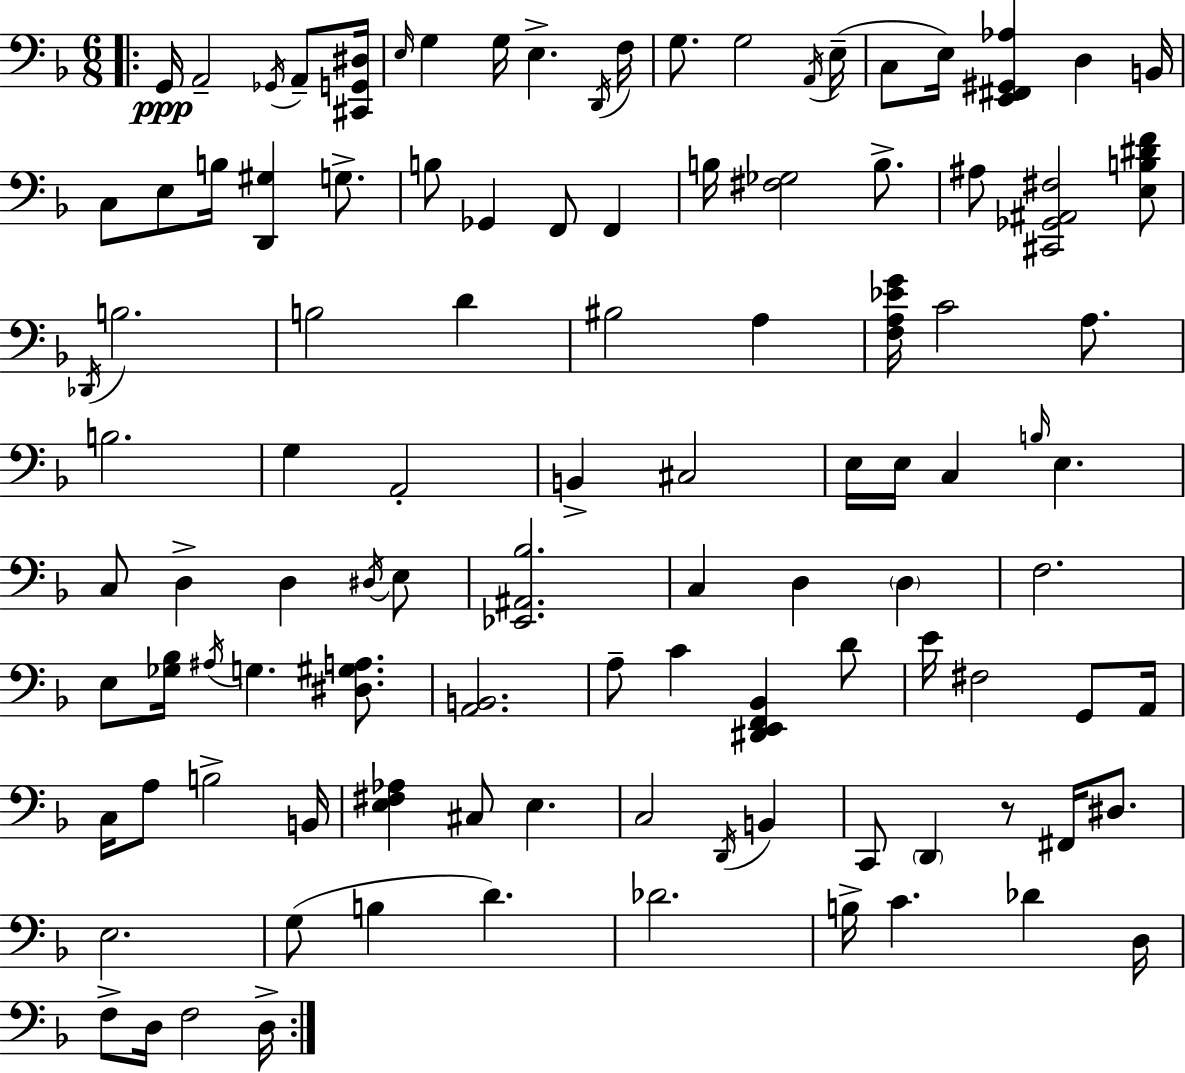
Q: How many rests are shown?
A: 1